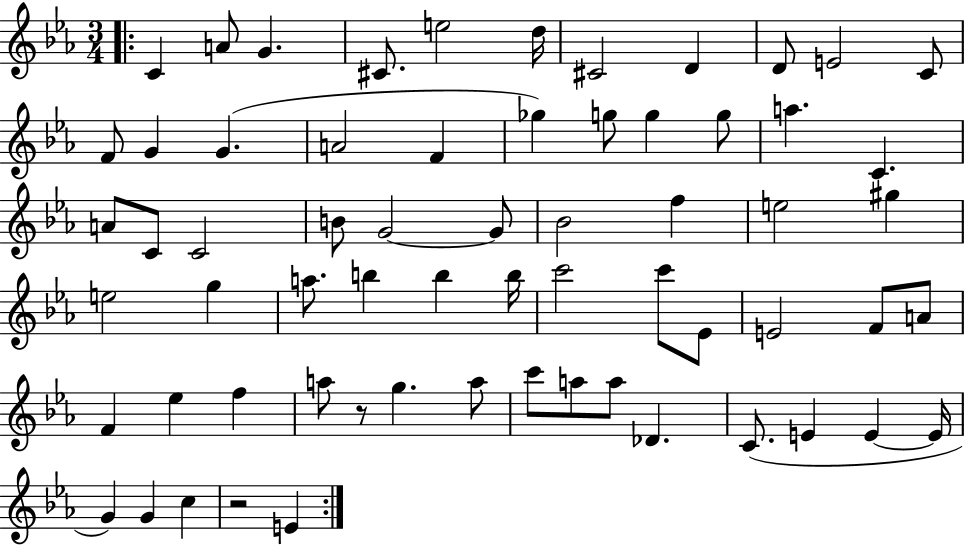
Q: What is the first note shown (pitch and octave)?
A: C4